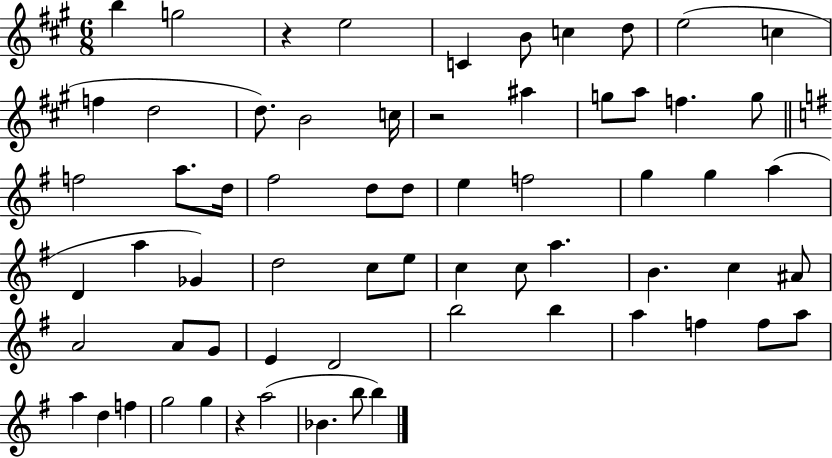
B5/q G5/h R/q E5/h C4/q B4/e C5/q D5/e E5/h C5/q F5/q D5/h D5/e. B4/h C5/s R/h A#5/q G5/e A5/e F5/q. G5/e F5/h A5/e. D5/s F#5/h D5/e D5/e E5/q F5/h G5/q G5/q A5/q D4/q A5/q Gb4/q D5/h C5/e E5/e C5/q C5/e A5/q. B4/q. C5/q A#4/e A4/h A4/e G4/e E4/q D4/h B5/h B5/q A5/q F5/q F5/e A5/e A5/q D5/q F5/q G5/h G5/q R/q A5/h Bb4/q. B5/e B5/q